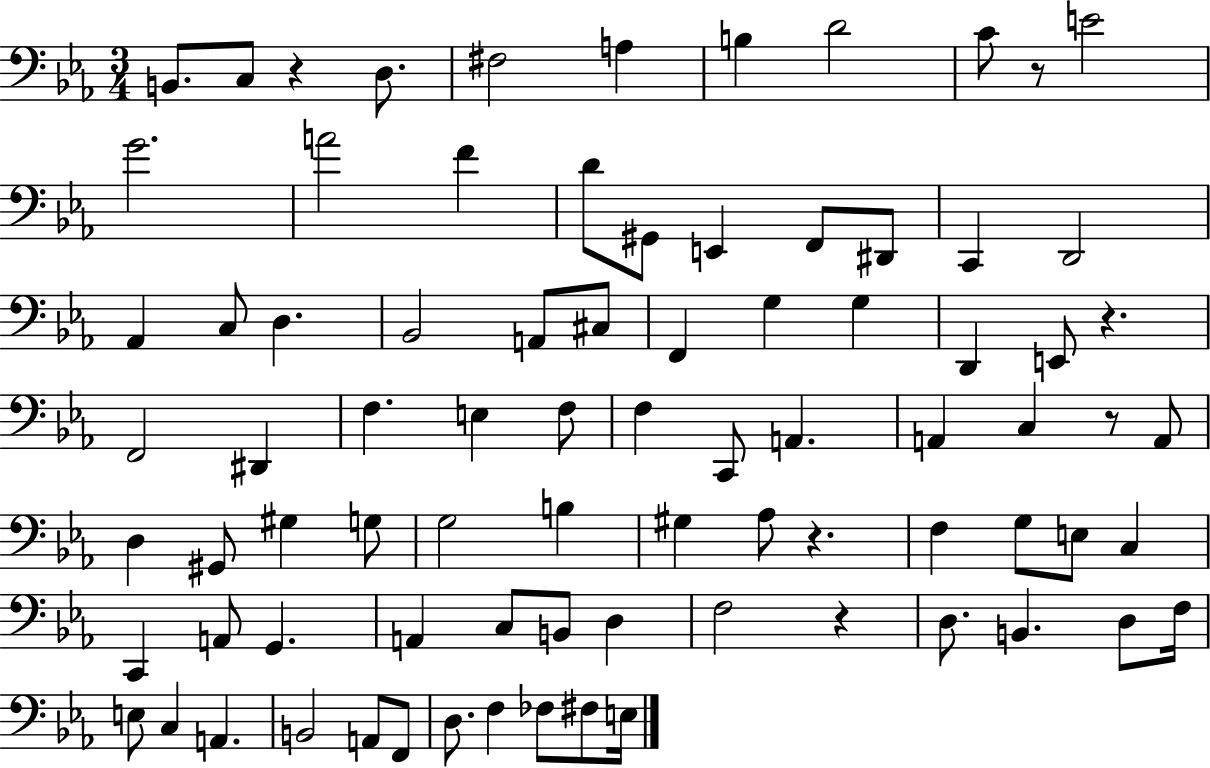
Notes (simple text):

B2/e. C3/e R/q D3/e. F#3/h A3/q B3/q D4/h C4/e R/e E4/h G4/h. A4/h F4/q D4/e G#2/e E2/q F2/e D#2/e C2/q D2/h Ab2/q C3/e D3/q. Bb2/h A2/e C#3/e F2/q G3/q G3/q D2/q E2/e R/q. F2/h D#2/q F3/q. E3/q F3/e F3/q C2/e A2/q. A2/q C3/q R/e A2/e D3/q G#2/e G#3/q G3/e G3/h B3/q G#3/q Ab3/e R/q. F3/q G3/e E3/e C3/q C2/q A2/e G2/q. A2/q C3/e B2/e D3/q F3/h R/q D3/e. B2/q. D3/e F3/s E3/e C3/q A2/q. B2/h A2/e F2/e D3/e. F3/q Fb3/e F#3/e E3/s